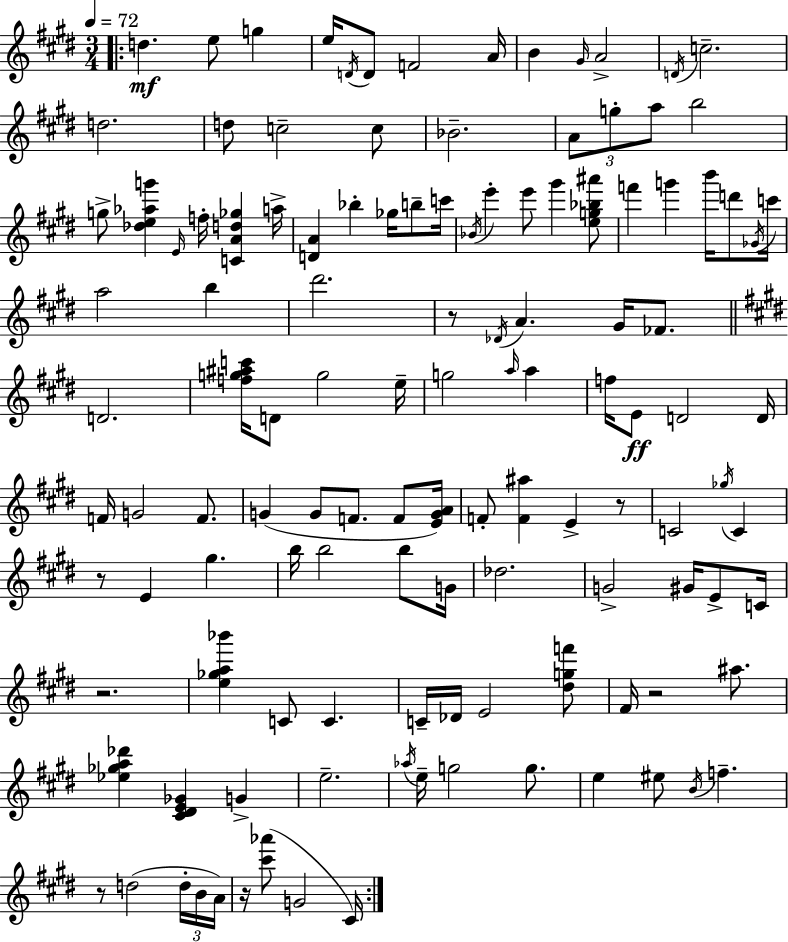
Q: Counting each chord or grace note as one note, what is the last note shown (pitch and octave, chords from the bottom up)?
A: C#4